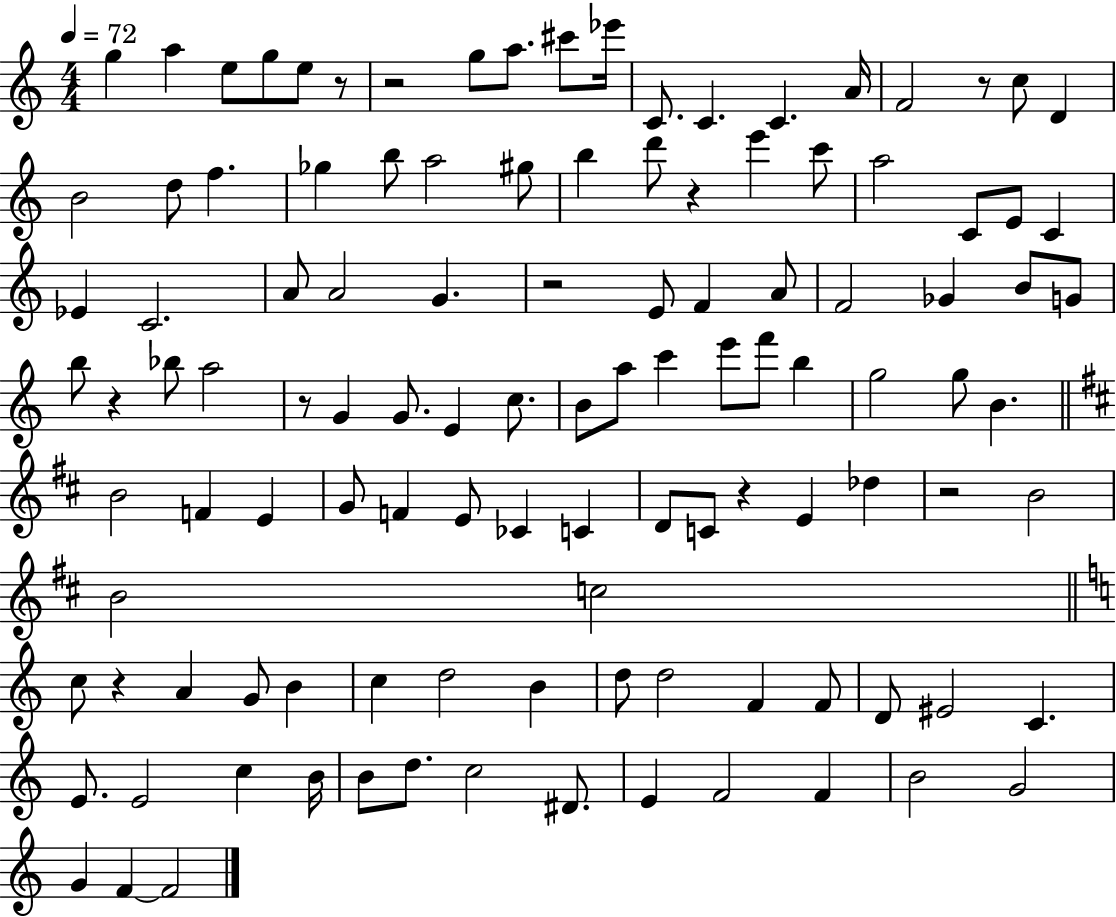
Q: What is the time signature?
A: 4/4